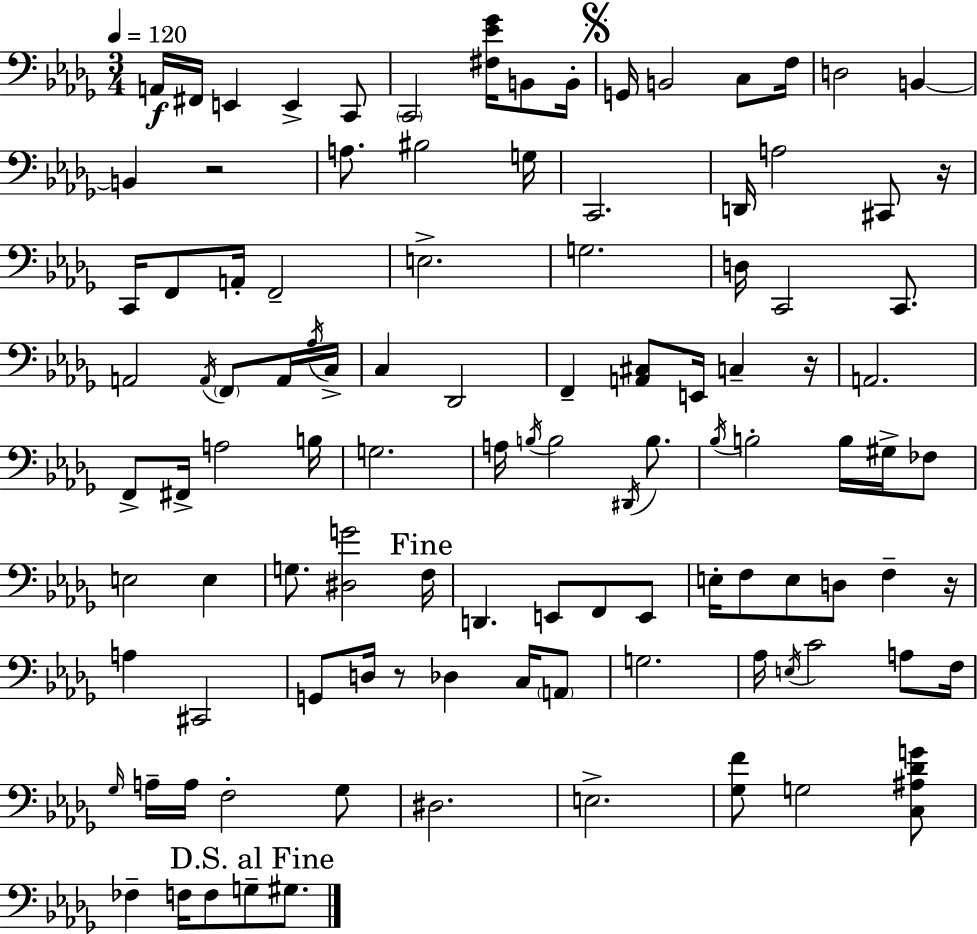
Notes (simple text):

A2/s F#2/s E2/q E2/q C2/e C2/h [F#3,Eb4,Gb4]/s B2/e B2/s G2/s B2/h C3/e F3/s D3/h B2/q B2/q R/h A3/e. B#3/h G3/s C2/h. D2/s A3/h C#2/e R/s C2/s F2/e A2/s F2/h E3/h. G3/h. D3/s C2/h C2/e. A2/h {A2/s} F2/e A2/s {Ab3/s} C3/s C3/q Db2/h F2/q [A2,C#3]/e E2/s C3/q R/s A2/h. F2/e F#2/s A3/h B3/s G3/h. A3/s {B3/s} B3/h {D#2/s} B3/e. {Bb3/s} B3/h B3/s G#3/s Fb3/e E3/h E3/q G3/e. [D#3,G4]/h F3/s D2/q. E2/e F2/e E2/e E3/s F3/e E3/e D3/e F3/q R/s A3/q C#2/h G2/e D3/s R/e Db3/q C3/s A2/e G3/h. Ab3/s {E3/s} C4/h A3/e F3/s {Gb3/s} A3/s A3/s F3/h Gb3/e D#3/h. E3/h. [Gb3,F4]/e G3/h [C3,A#3,Db4,G4]/e Fb3/q F3/s F3/e G3/e G#3/e.